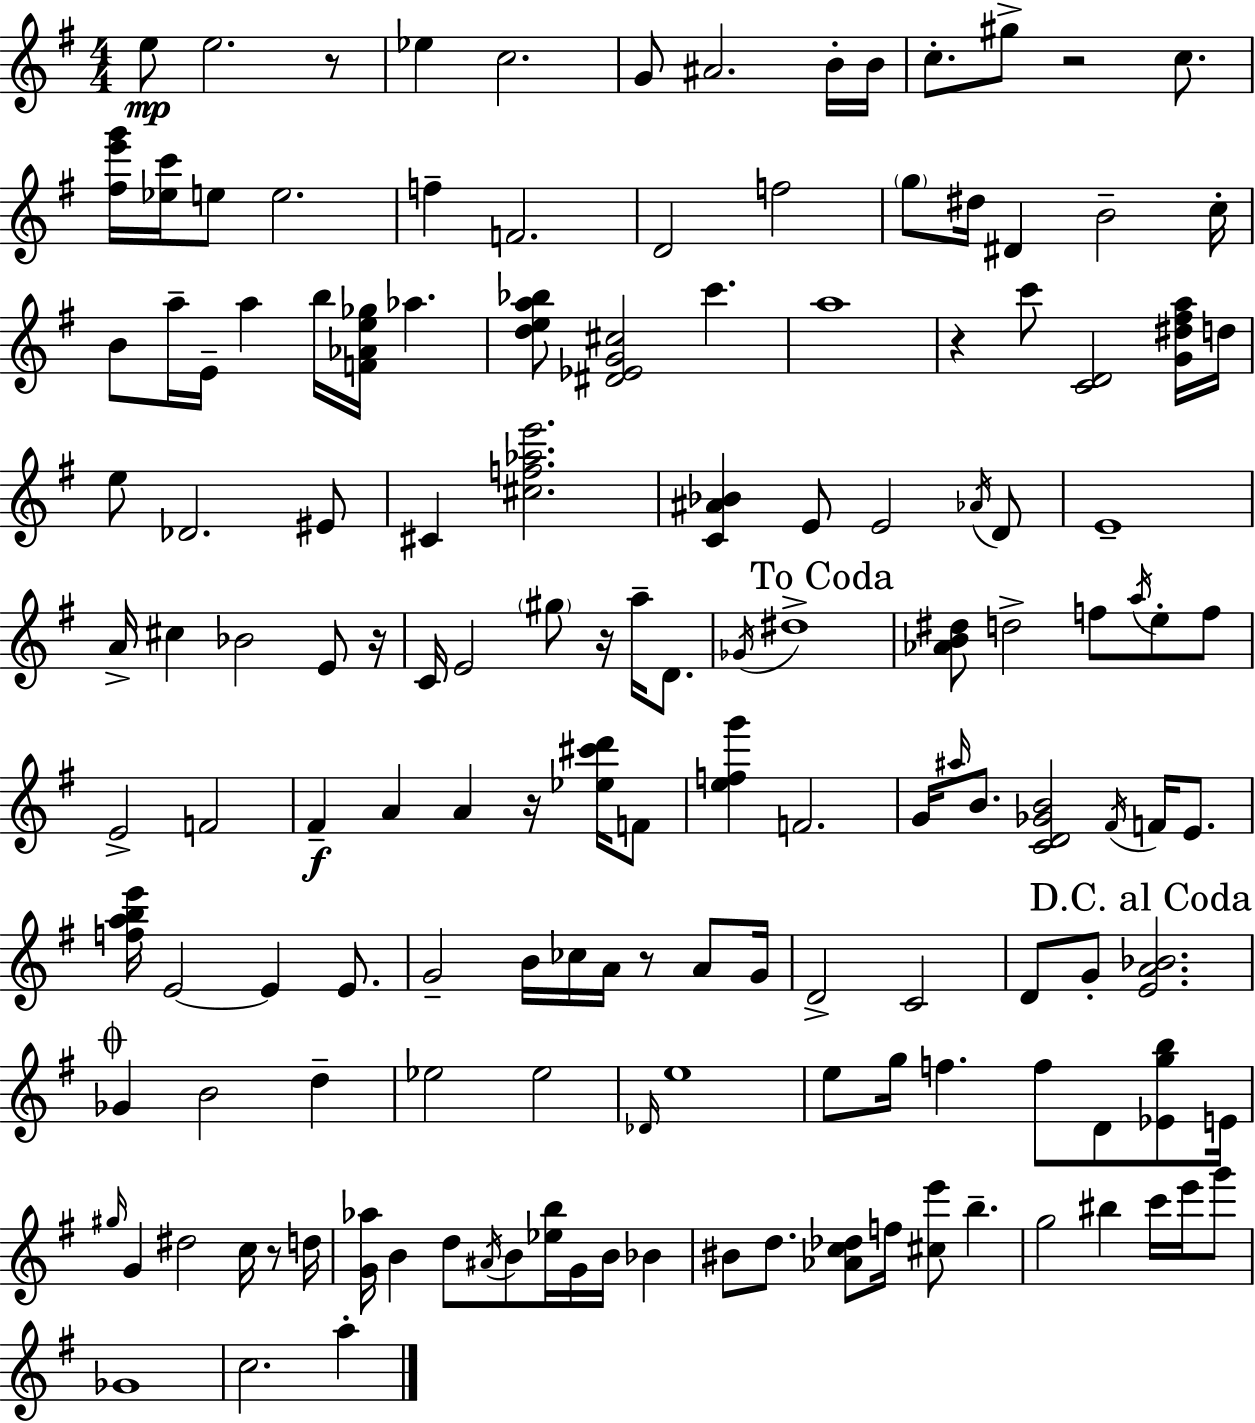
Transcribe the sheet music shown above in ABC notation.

X:1
T:
M:4/4
L:1/8
K:Em
!mp!e e6 z | _e2 c6 | G ^A6 .B/2 B/2 | .c3/2 !accent!^g z4 c3/2 |
[fe'g']/2 [_ec']/2 =e =e6 | !tenuto!=f2 =F6 | D4 =f4 | g ^d/2 ^D2 !tenuto!B4 .c/2 |
B !tenuto!a/2 !tenuto!E/2 a2 b/2 [=F_Ae_g]/2 _a3 | [dea_b] [^D_EG^c]4 =c'3 | a8 | z2 c' [CD]4 [G^dfa]/2 =d/2 |
e _D6 ^E | ^C2 [^c=f_ae']6 | [C^A_B]2 E E4 {/_A/2} D | !tenuto!E8 |
!accent!A/2 ^c2 _B4 E z/2 | C/2 E4 ^g z/2 !tenuto!a/2 D3/2 | {/_G/2} !accent!^d8 "^To Coda"| [_AB^d] !accent!=d4 =f {/=a/2} .e =f |
!accent!E4 =F4 | !f!!tenuto!F2 A2 A2 z/2 [_e^c'd']/2 =F | [e=fg']2 =F6 | G/2 {^a/2} B3/2 [CD_GB]4 {/F/2} =F/2 E3/2 |
[=fabe']/2 E4- E2 E3/2 | !tenuto!G4 B/2 _c/2 A/2 z A G/2 | !accent!D4 C4 | D .G [EA_B]6 "^D.C. al Coda"|
!coda!_G2 B4 !tenuto!d2 | _e4 _e4 | {_D/2} e8 | e g/2 =f3 =f D [_Egb] =E/2 |
{^g/2} =G2 ^d4 c/2 z =d/2 | [G_a]/2 B2 d {/^A/2} B [_eb]/2 G/2 B/2 _B2 | ^B d3/2 [_Ac_d] =f/2 [^ce'] !tenuto!=b3 | g4 ^b2 c'/2 e'/2 g' |
_G8 | c6 .a2 |]